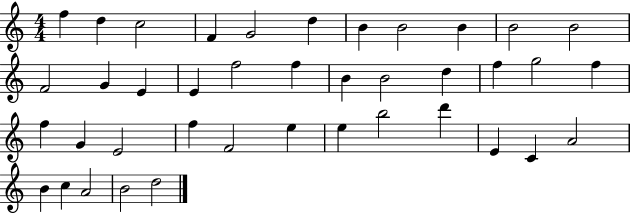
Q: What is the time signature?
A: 4/4